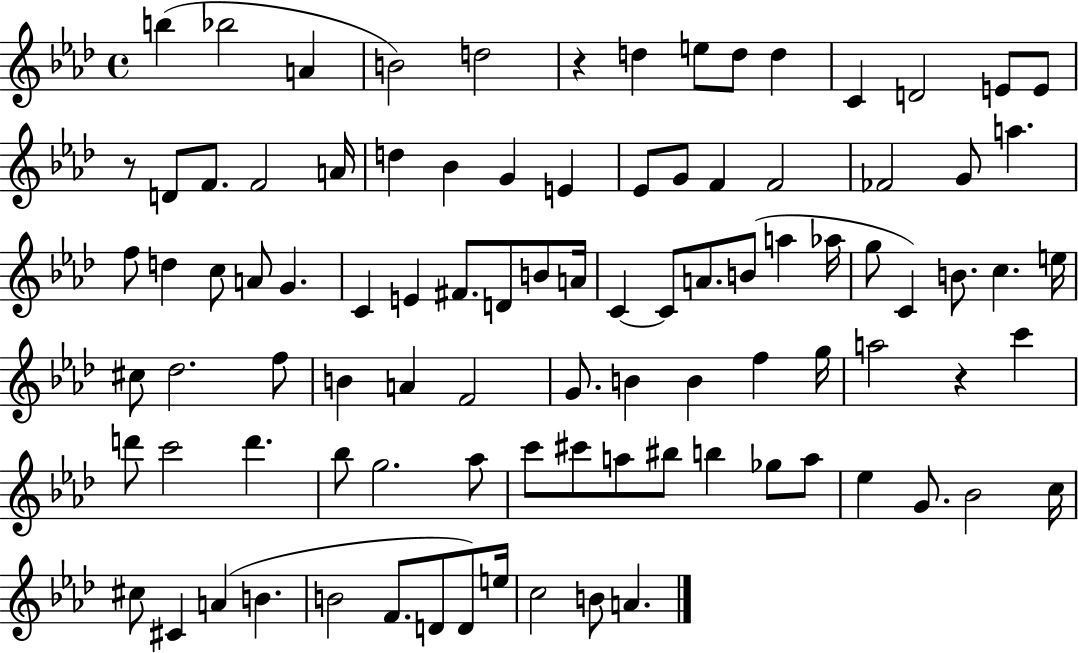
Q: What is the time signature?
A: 4/4